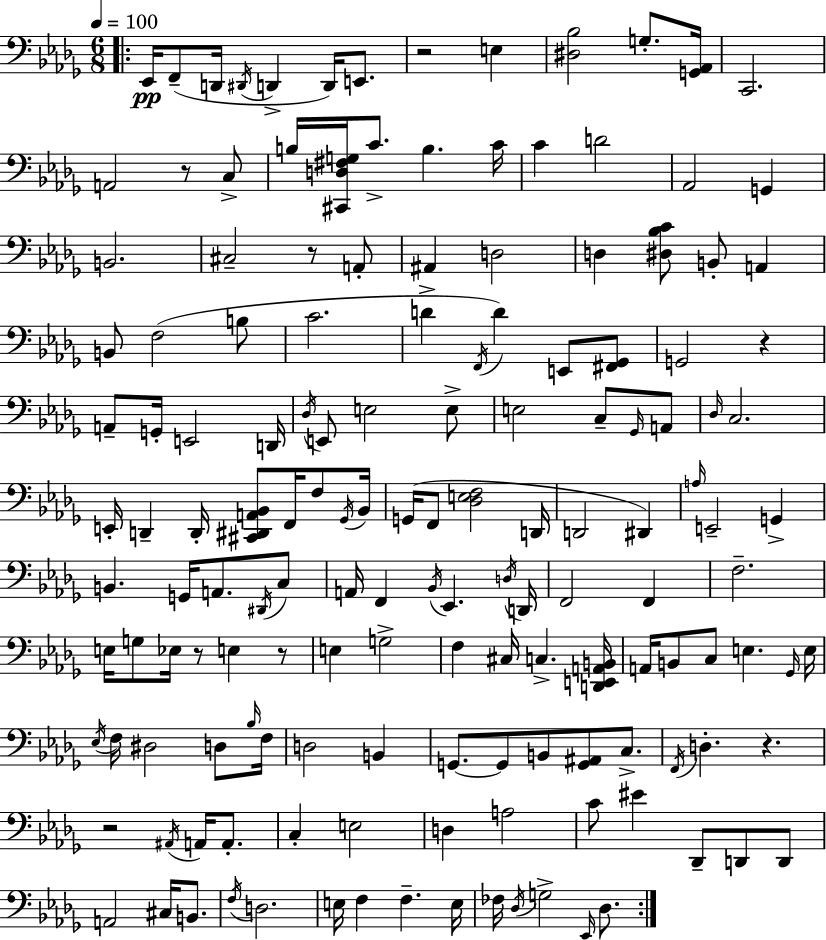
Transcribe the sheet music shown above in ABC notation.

X:1
T:
M:6/8
L:1/8
Q:1/4=100
K:Bbm clef=bass
|: !pp!E,,/2 (!tenuto!F,, =D,,/2 {/^D,,/2} !accent!=D,,2 =D,,/2) =E,,3/2 | z4 =E,2 | [^D,B,]4 .=G,3/2 [=G,,A,,]/2 | C,,6 |
=A,,4 z !accent!C, | =B,/2 [^C,,=D,^F,=G,]/2 !accent!=C3/2 =B,3 =C/2 | C2 =D4 | A,,4 =G,,2 |
=B,,6 | !tenuto!^C,4 z .=A,, | ^A,,2 =D,4 | =D,2 [^D,B,C] .=B,, =A,,2 |
=B,, (F,4 =B, | C6 | !accent!=D2 {/F,,/2} =D2) =E,, [^F,,G,,] | =G,,4 z2 |
!tenuto!=A,, .=G,,/2 =E,,4 =D,,/2 | {/D,/2} =E,, =E,4 !accent!=E, | =E,4 !tenuto!C, {G,,/2} =A,, | {D,/2} C,6 |
.=E,,/2 !tenuto!=D,,2 .=D,,/2 [^C,,^D,,=A,,B,,] F,,/2 F, {/G,,/2} B,,/2 | (=G,,/2 F,, [D,=E,F,]4 =D,,/2 | =D,,4 ^D,,2) | {=A,/2} !tenuto!=E,,4 !accent!=G,,2 |
=B,,3 =G,,/2 =A,,3/2 {/^D,,/2} C, | =A,,/2 F,,2 {/B,,/2} E,,3 {/=D,/2} =D,,/2 | F,,4 F,,2 | !tenuto!F,6 |
=E,/2 =G, _E,/2 z =E,2 z | =E,2 !accent!=G,4 | F,2 ^C,/2 !accent!=C,3 [=D,,=E,,=A,,=B,,]/2 | =A,,/2 =B,, C, =E,3 {G,,/2} =E,/2 |
{/E,/2} F,/2 ^D,4 =D, {B,/2} F,/2 | =D,4 =B,,2 | =G,,3/2- =G,, =B,, [=G,,^A,,] !accent!C,3/2 | {/F,,/2} .=D,3 z3 |
z4 {/^A,,/2} =A,,/2 .=A,,3/2 | .C,2 =E,4 | =D,2 =A,4 | C ^E2 !tenuto!D,, =D,, =D,, |
=A,,4 ^C,/2 =B,,3/2 | {/F,/2} =D,6 | =E,/2 F,2 !tenuto!F,3 =E,/2 | _F,/2 {/D,/2} !accent!=G,4 {E,,/2} D,3/2 :|